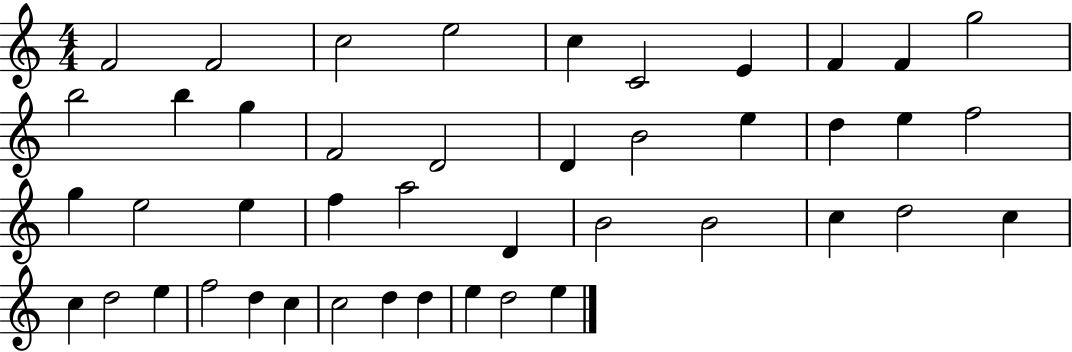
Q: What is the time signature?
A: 4/4